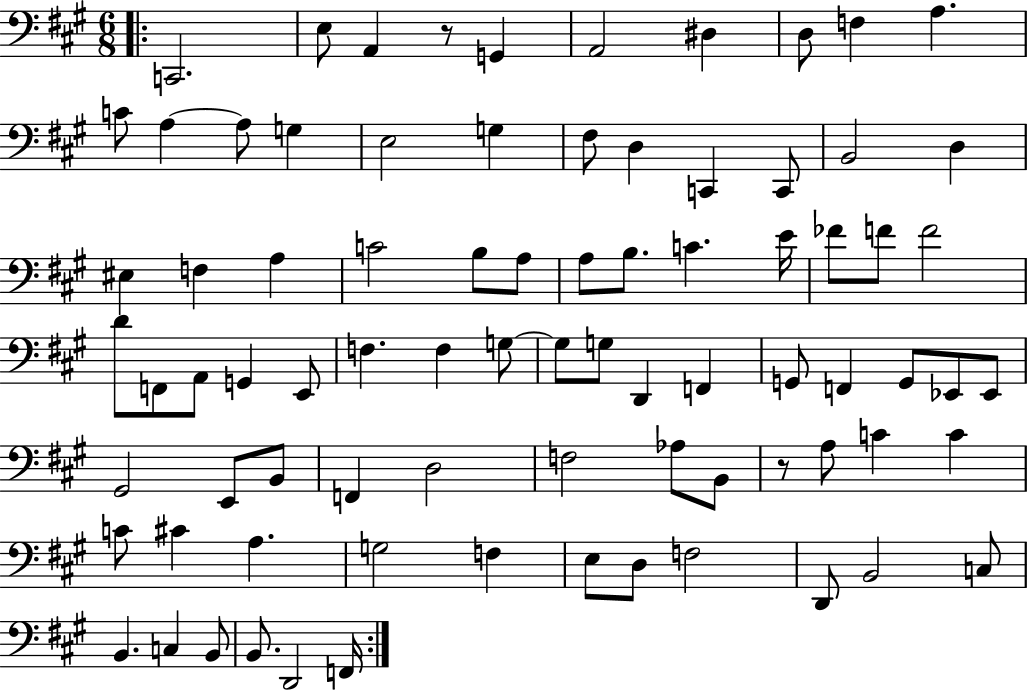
X:1
T:
M:6/8
L:1/8
K:A clef=bass
|: =C,,6 | E, A,,2 z =G,,2 | A,,4 ^D,2 | D, =F,2 A,3 |
=C A,2- A, =G,2 | E,4 =G,2 | F, D,2 =C,,2 =C,, | B,,4 D,2 |
^E,2 =F,2 A,2 | =C4 B, A, | A, B,3/2 =C3 E/2 | _F =F =F4 |
D =F,, A,, =G,,2 E,, | =F,3 =F,2 =G,- | =G, =G, D,,2 =F,,2 | =G,, =F,,2 =G,, _E,, _E,, |
G,,4 E,, B,, | =F,,2 D,4 | =F,4 _A, B,, | z A, =C2 =C2 |
=C ^C2 A,3 | =G,4 =F,2 | E, D, =F,4 | D,, B,,4 =C, |
B,,3 =C,2 B,, | B,,3/2 D,,4 =F,,/2 :|